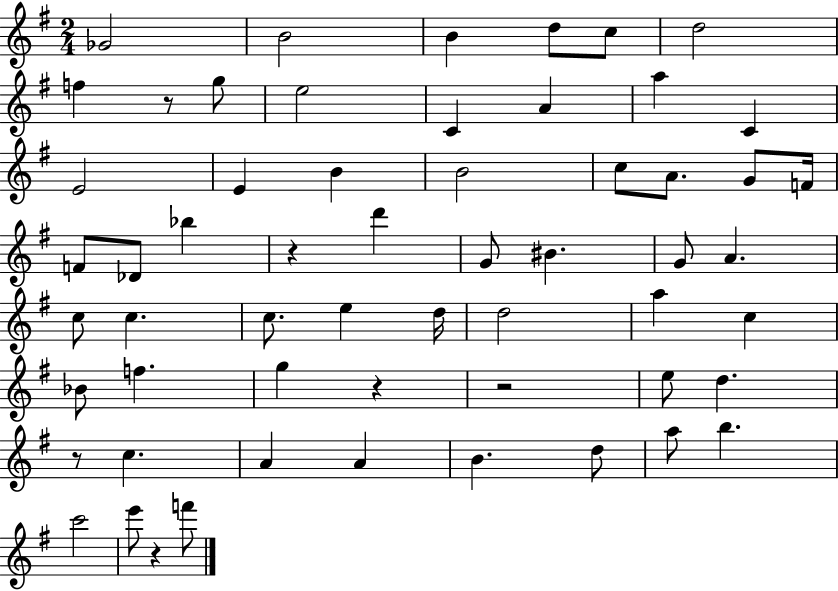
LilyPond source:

{
  \clef treble
  \numericTimeSignature
  \time 2/4
  \key g \major
  ges'2 | b'2 | b'4 d''8 c''8 | d''2 | \break f''4 r8 g''8 | e''2 | c'4 a'4 | a''4 c'4 | \break e'2 | e'4 b'4 | b'2 | c''8 a'8. g'8 f'16 | \break f'8 des'8 bes''4 | r4 d'''4 | g'8 bis'4. | g'8 a'4. | \break c''8 c''4. | c''8. e''4 d''16 | d''2 | a''4 c''4 | \break bes'8 f''4. | g''4 r4 | r2 | e''8 d''4. | \break r8 c''4. | a'4 a'4 | b'4. d''8 | a''8 b''4. | \break c'''2 | e'''8 r4 f'''8 | \bar "|."
}